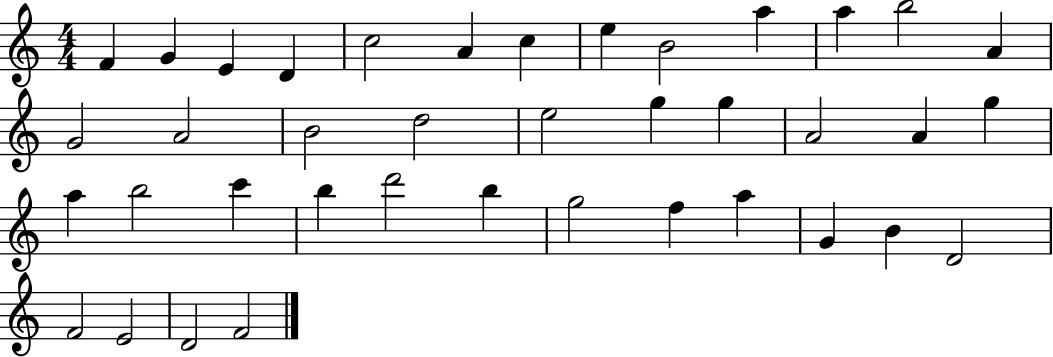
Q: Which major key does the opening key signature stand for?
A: C major